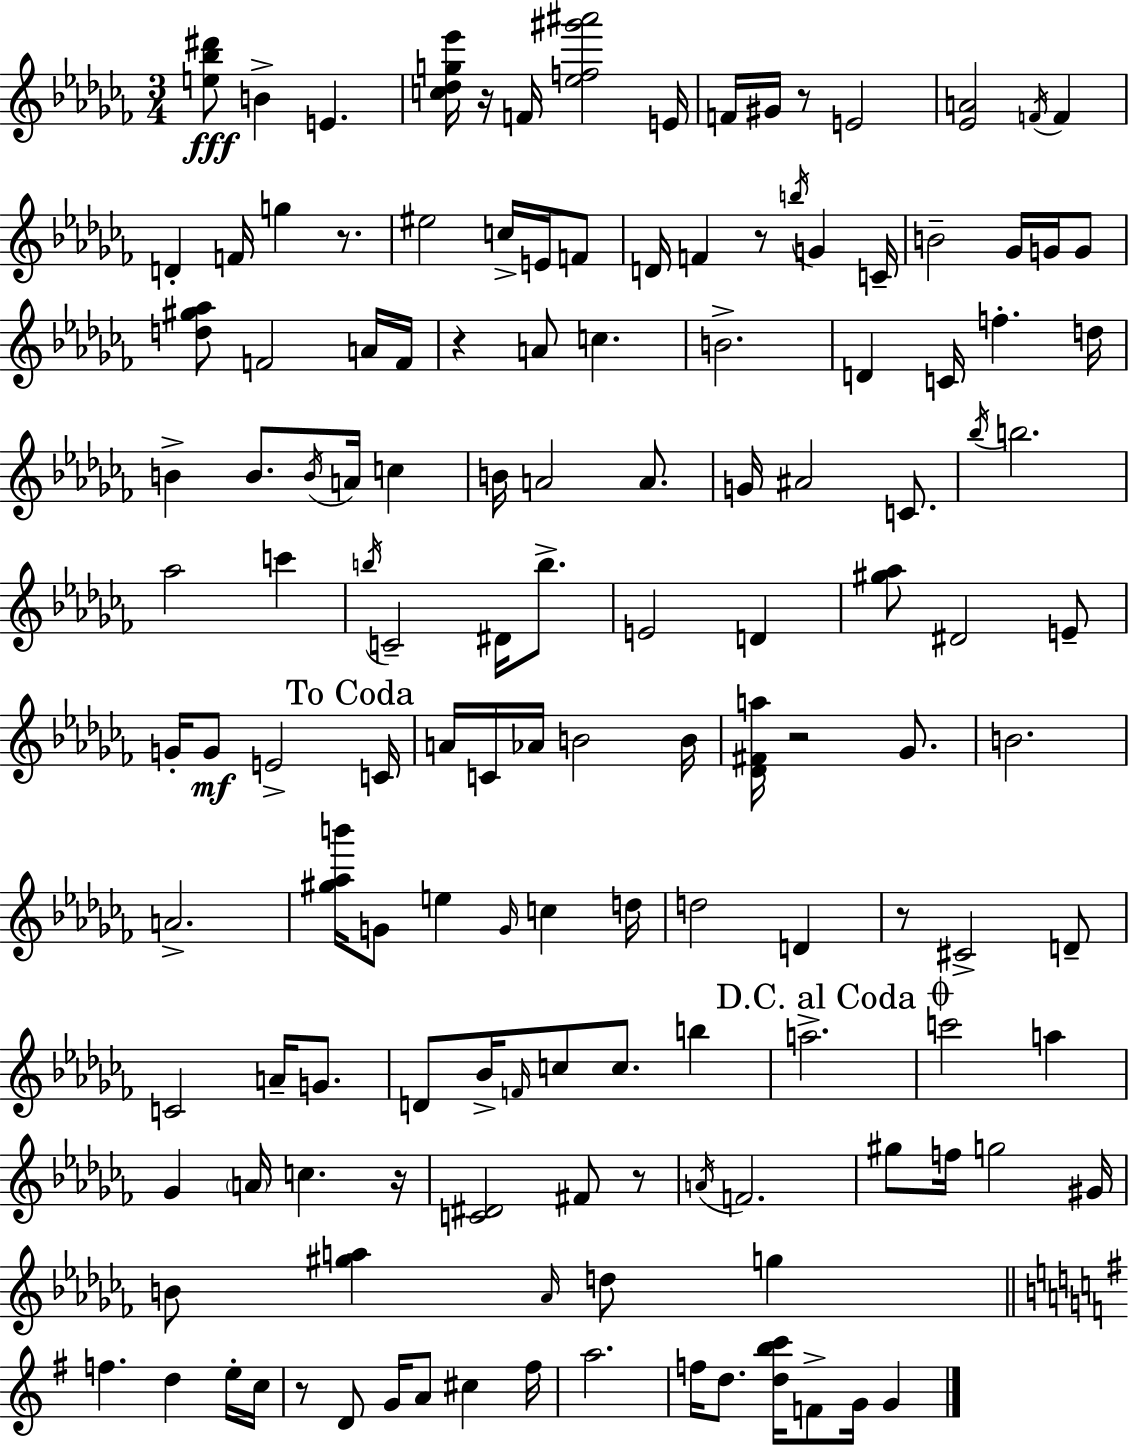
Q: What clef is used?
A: treble